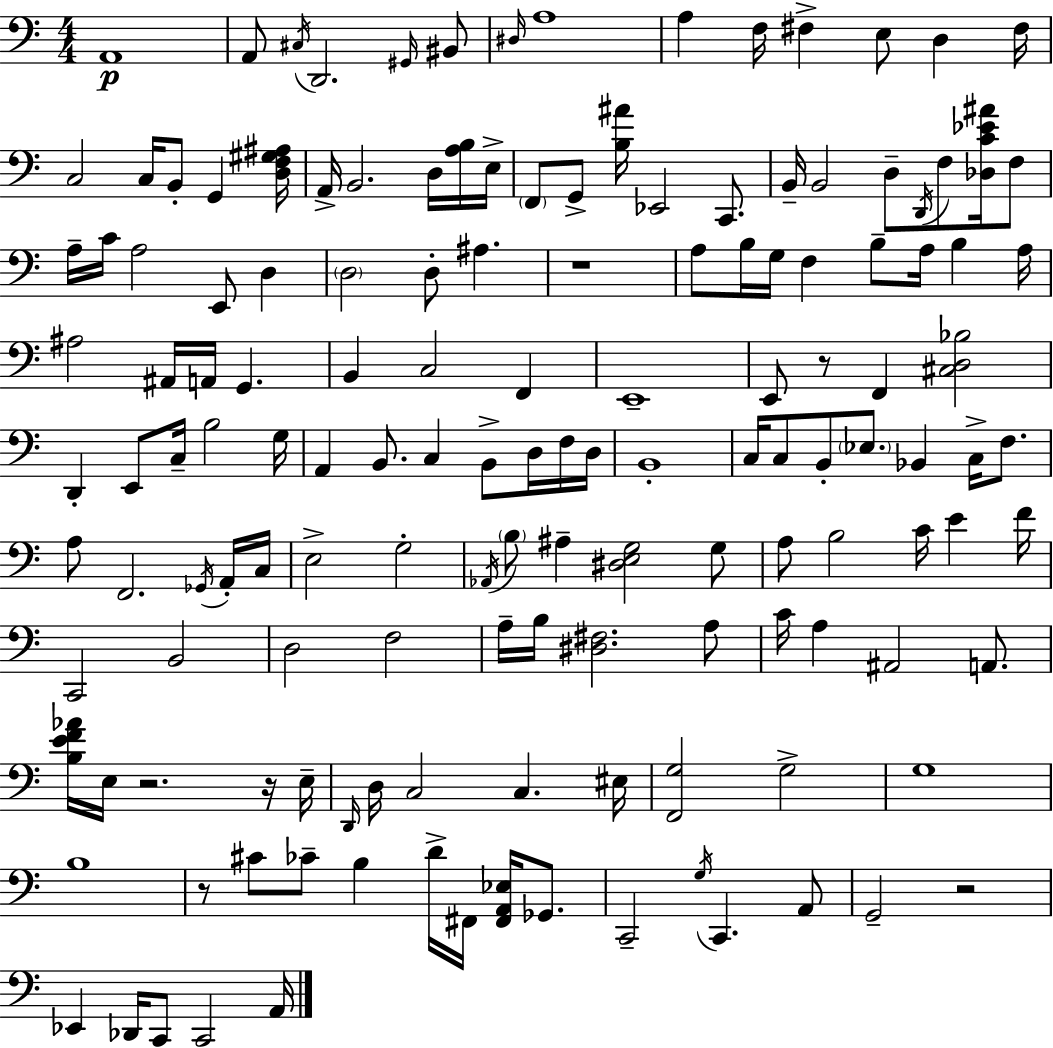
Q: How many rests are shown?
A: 6